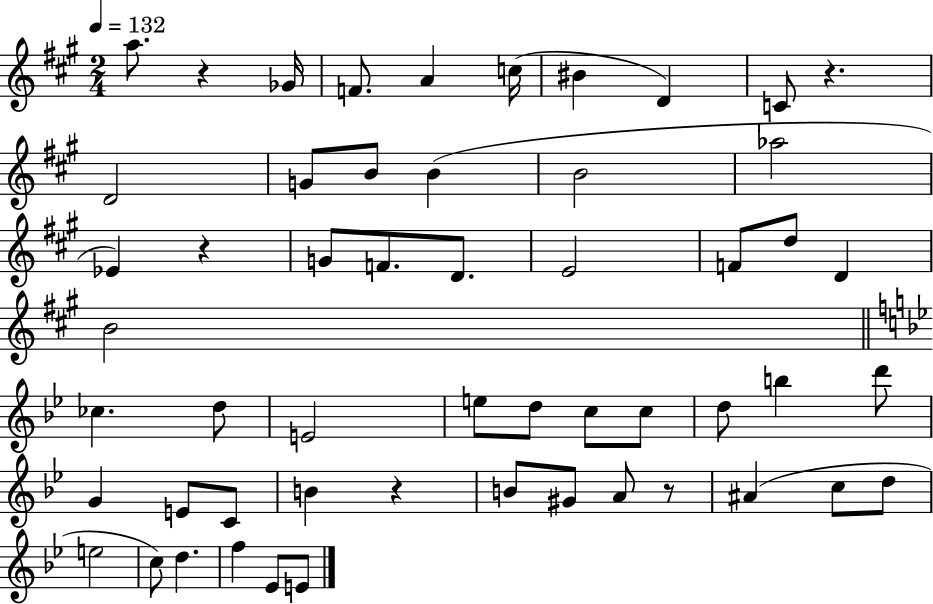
A5/e. R/q Gb4/s F4/e. A4/q C5/s B#4/q D4/q C4/e R/q. D4/h G4/e B4/e B4/q B4/h Ab5/h Eb4/q R/q G4/e F4/e. D4/e. E4/h F4/e D5/e D4/q B4/h Cb5/q. D5/e E4/h E5/e D5/e C5/e C5/e D5/e B5/q D6/e G4/q E4/e C4/e B4/q R/q B4/e G#4/e A4/e R/e A#4/q C5/e D5/e E5/h C5/e D5/q. F5/q Eb4/e E4/e